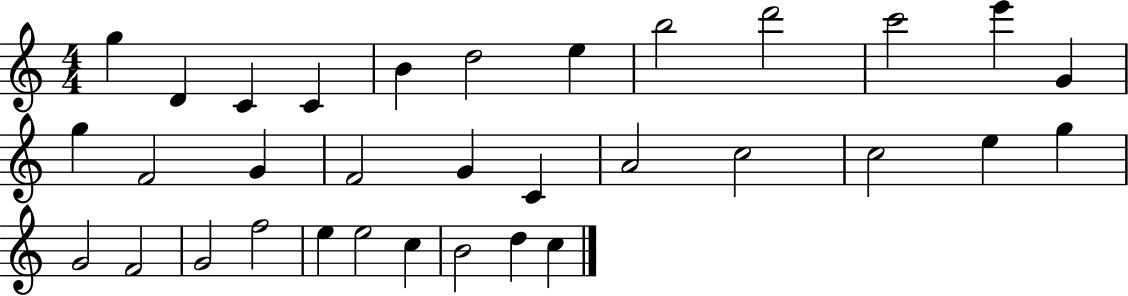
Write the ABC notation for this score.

X:1
T:
M:4/4
L:1/8
K:C
g2 D2 C2 C2 | B2 d4 e2 | b4 d'4 | c'4 e'2 G2 |
g2 F4 G2 | F4 G2 C2 | A4 c4 | c4 e2 g2 |
G4 F4 | G4 f4 | e2 e4 c2 | B4 d2 c2 |]